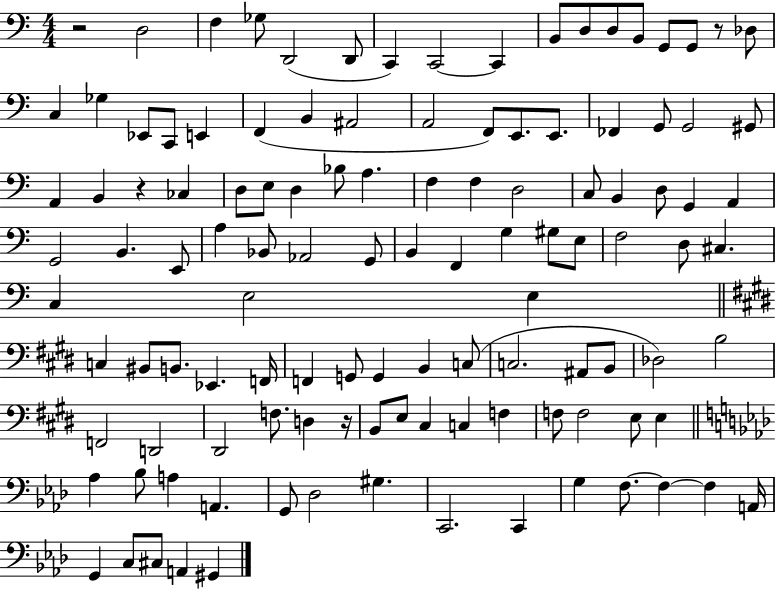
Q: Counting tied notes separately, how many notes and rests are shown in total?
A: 117